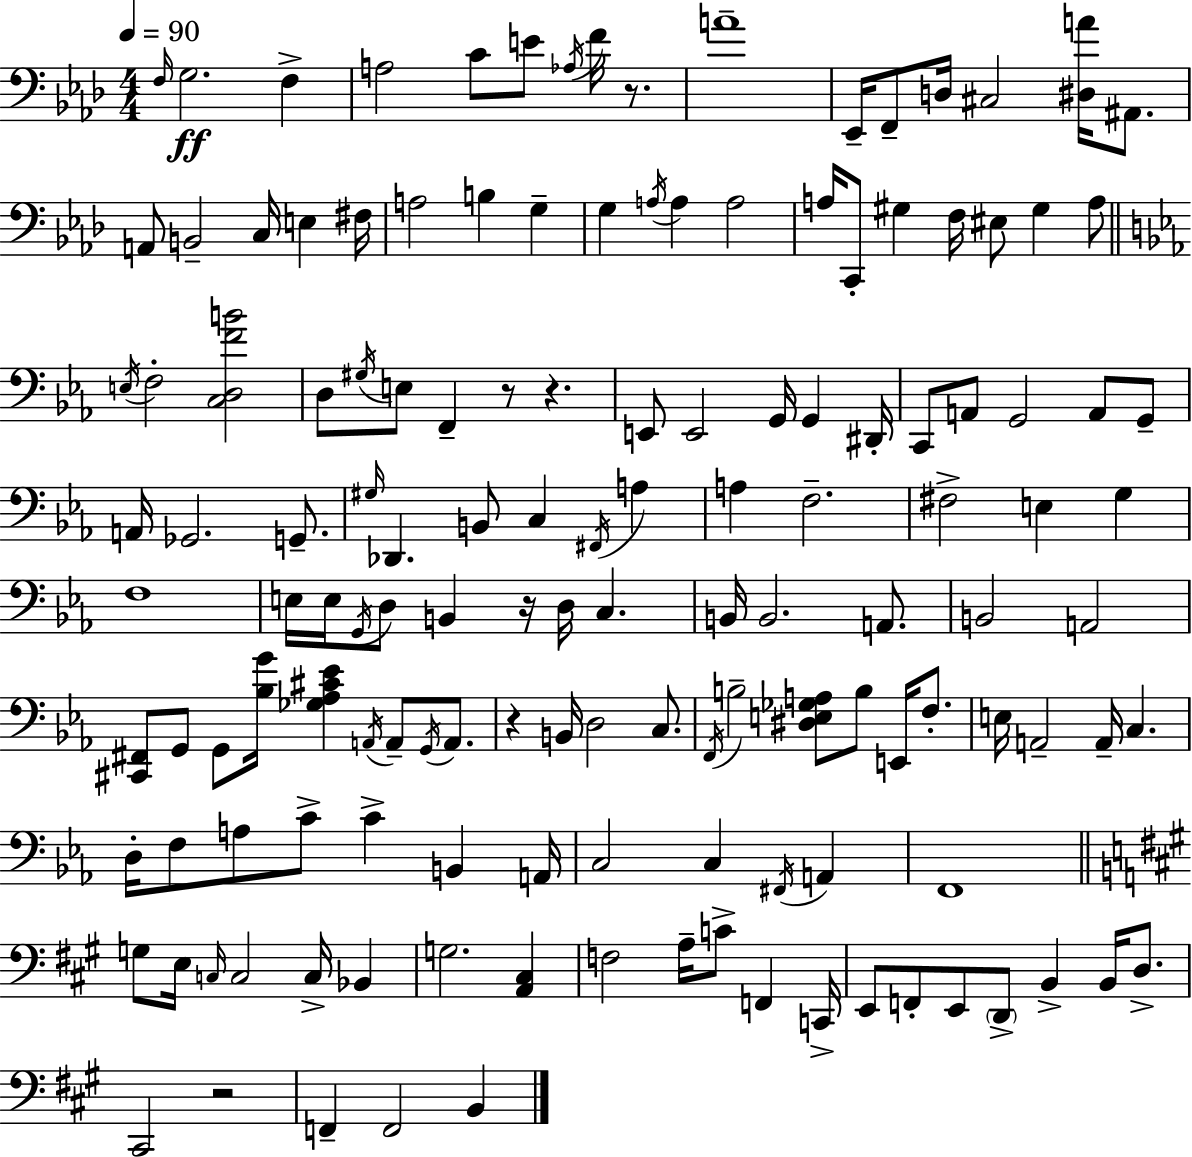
{F3/s} G3/h. F3/q A3/h C4/e E4/e {Ab3/s} F4/s R/e. A4/w Eb2/s F2/e D3/s C#3/h [D#3,A4]/s A#2/e. A2/e B2/h C3/s E3/q F#3/s A3/h B3/q G3/q G3/q {A3/s} A3/q A3/h A3/s C2/e G#3/q F3/s E#3/e G#3/q A3/e {E3/s} F3/h [C3,D3,F4,B4]/h D3/e {G#3/s} E3/e F2/q R/e R/q. E2/e E2/h G2/s G2/q D#2/s C2/e A2/e G2/h A2/e G2/e A2/s Gb2/h. G2/e. {G#3/s} Db2/q. B2/e C3/q {F#2/s} A3/q A3/q F3/h. F#3/h E3/q G3/q F3/w E3/s E3/s {G2/s} D3/e B2/q R/s D3/s C3/q. B2/s B2/h. A2/e. B2/h A2/h [C#2,F#2]/e G2/e G2/e [Bb3,G4]/s [Gb3,Ab3,C#4,Eb4]/q {A2/s} A2/e {G2/s} A2/e. R/q B2/s D3/h C3/e. {F2/s} B3/h [D#3,E3,Gb3,A3]/e B3/e E2/s F3/e. E3/s A2/h A2/s C3/q. D3/s F3/e A3/e C4/e C4/q B2/q A2/s C3/h C3/q {F#2/s} A2/q F2/w G3/e E3/s {C3/s} C3/h C3/s Bb2/q G3/h. [A2,C#3]/q F3/h A3/s C4/e F2/q C2/s E2/e F2/e E2/e D2/e B2/q B2/s D3/e. C#2/h R/h F2/q F2/h B2/q